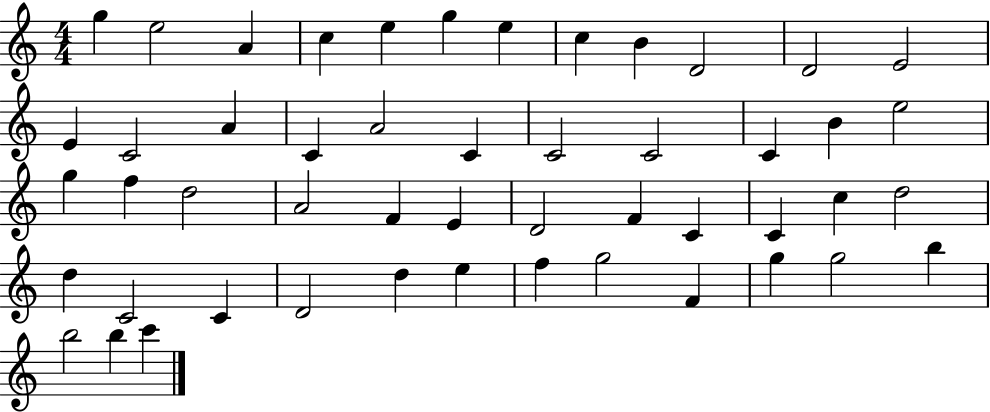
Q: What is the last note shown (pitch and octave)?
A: C6